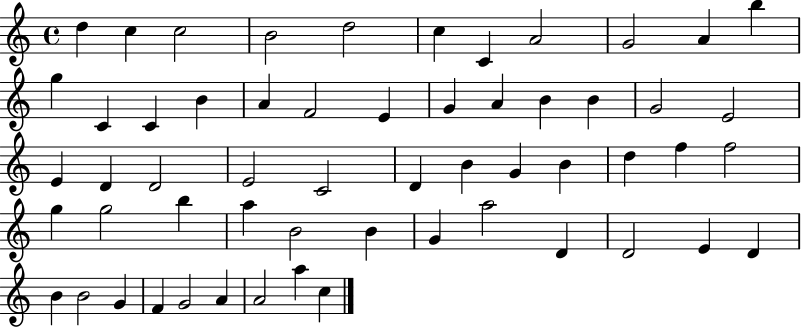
X:1
T:
M:C
L:1/8
K:C
d2 c2 c4 | B4 d4 | c2 C2 A4 | G4 A2 b2 |
g2 C2 C2 B2 | A2 F4 E2 | G2 A2 B2 B2 | G4 E4 |
E2 D2 D4 | E4 C4 | D2 B2 G2 B2 | d2 f2 f4 |
g2 g4 b2 | a2 B4 B2 | G2 a4 D2 | D4 E2 D2 |
B2 B4 G2 | F2 G4 A2 | A4 a2 c2 |]